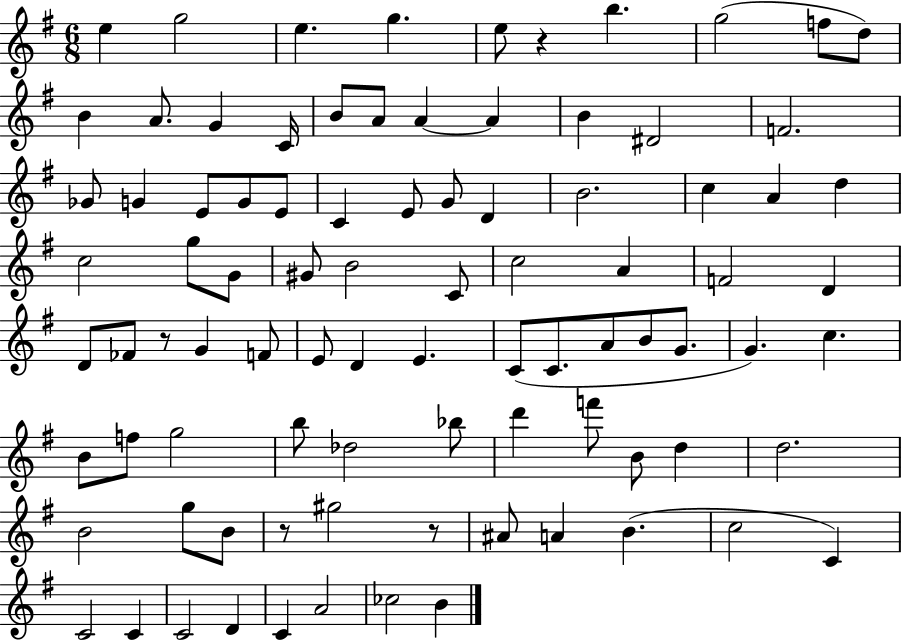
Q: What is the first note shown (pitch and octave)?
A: E5